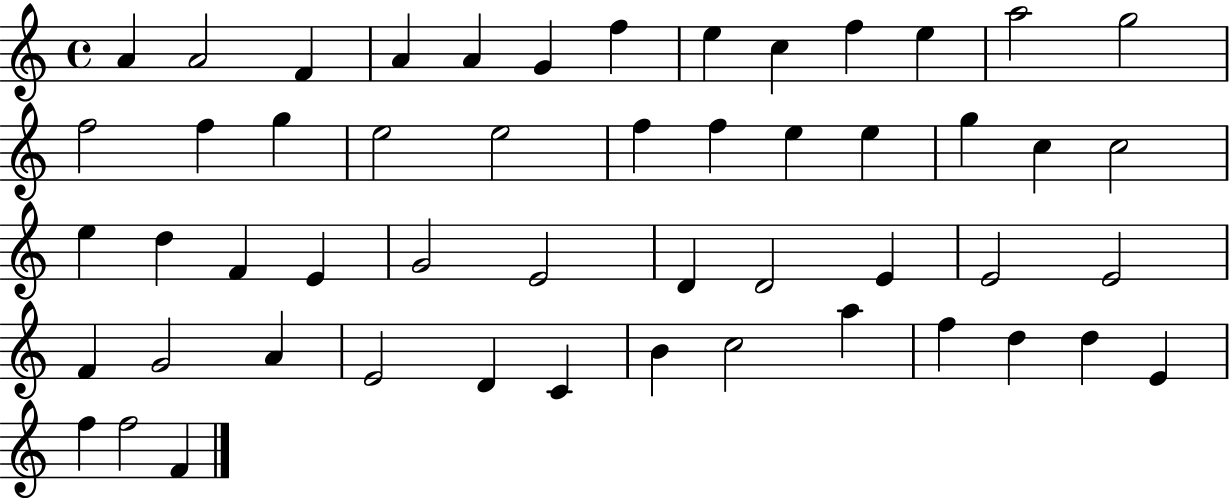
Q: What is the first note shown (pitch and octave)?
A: A4